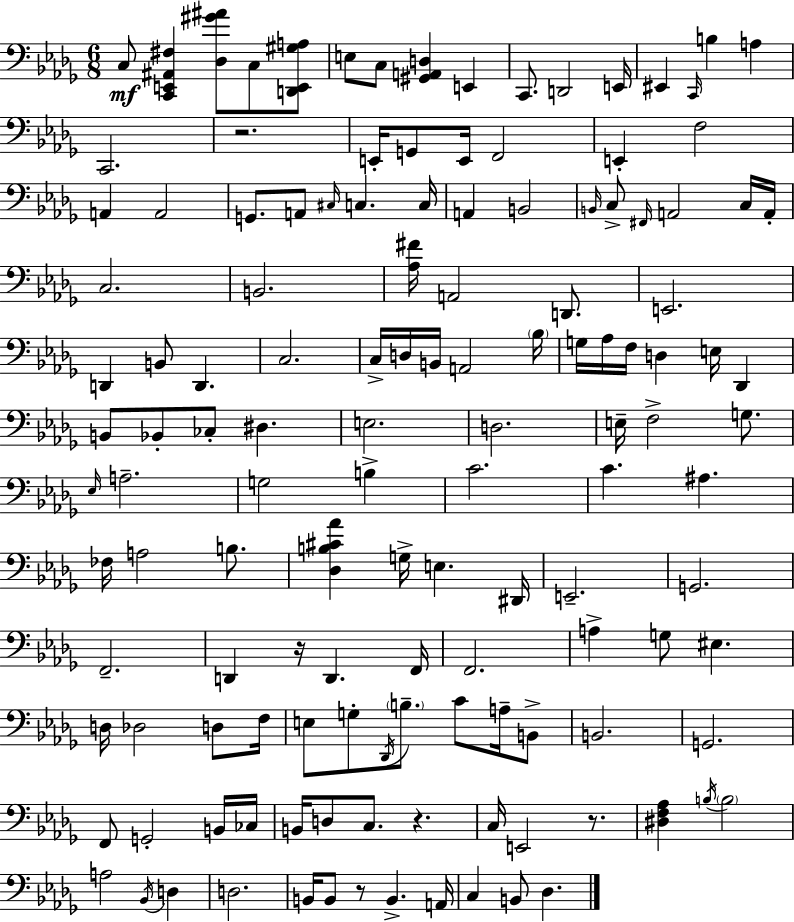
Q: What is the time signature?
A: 6/8